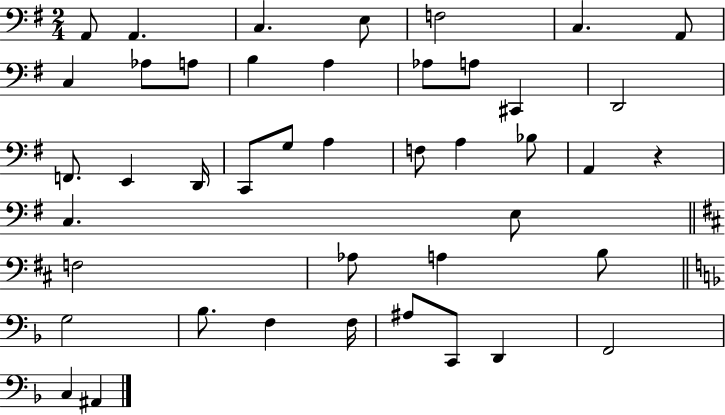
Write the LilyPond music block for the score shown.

{
  \clef bass
  \numericTimeSignature
  \time 2/4
  \key g \major
  a,8 a,4. | c4. e8 | f2 | c4. a,8 | \break c4 aes8 a8 | b4 a4 | aes8 a8 cis,4 | d,2 | \break f,8. e,4 d,16 | c,8 g8 a4 | f8 a4 bes8 | a,4 r4 | \break c4. e8 | \bar "||" \break \key b \minor f2 | aes8 a4 b8 | \bar "||" \break \key d \minor g2 | bes8. f4 f16 | ais8 c,8 d,4 | f,2 | \break c4 ais,4 | \bar "|."
}